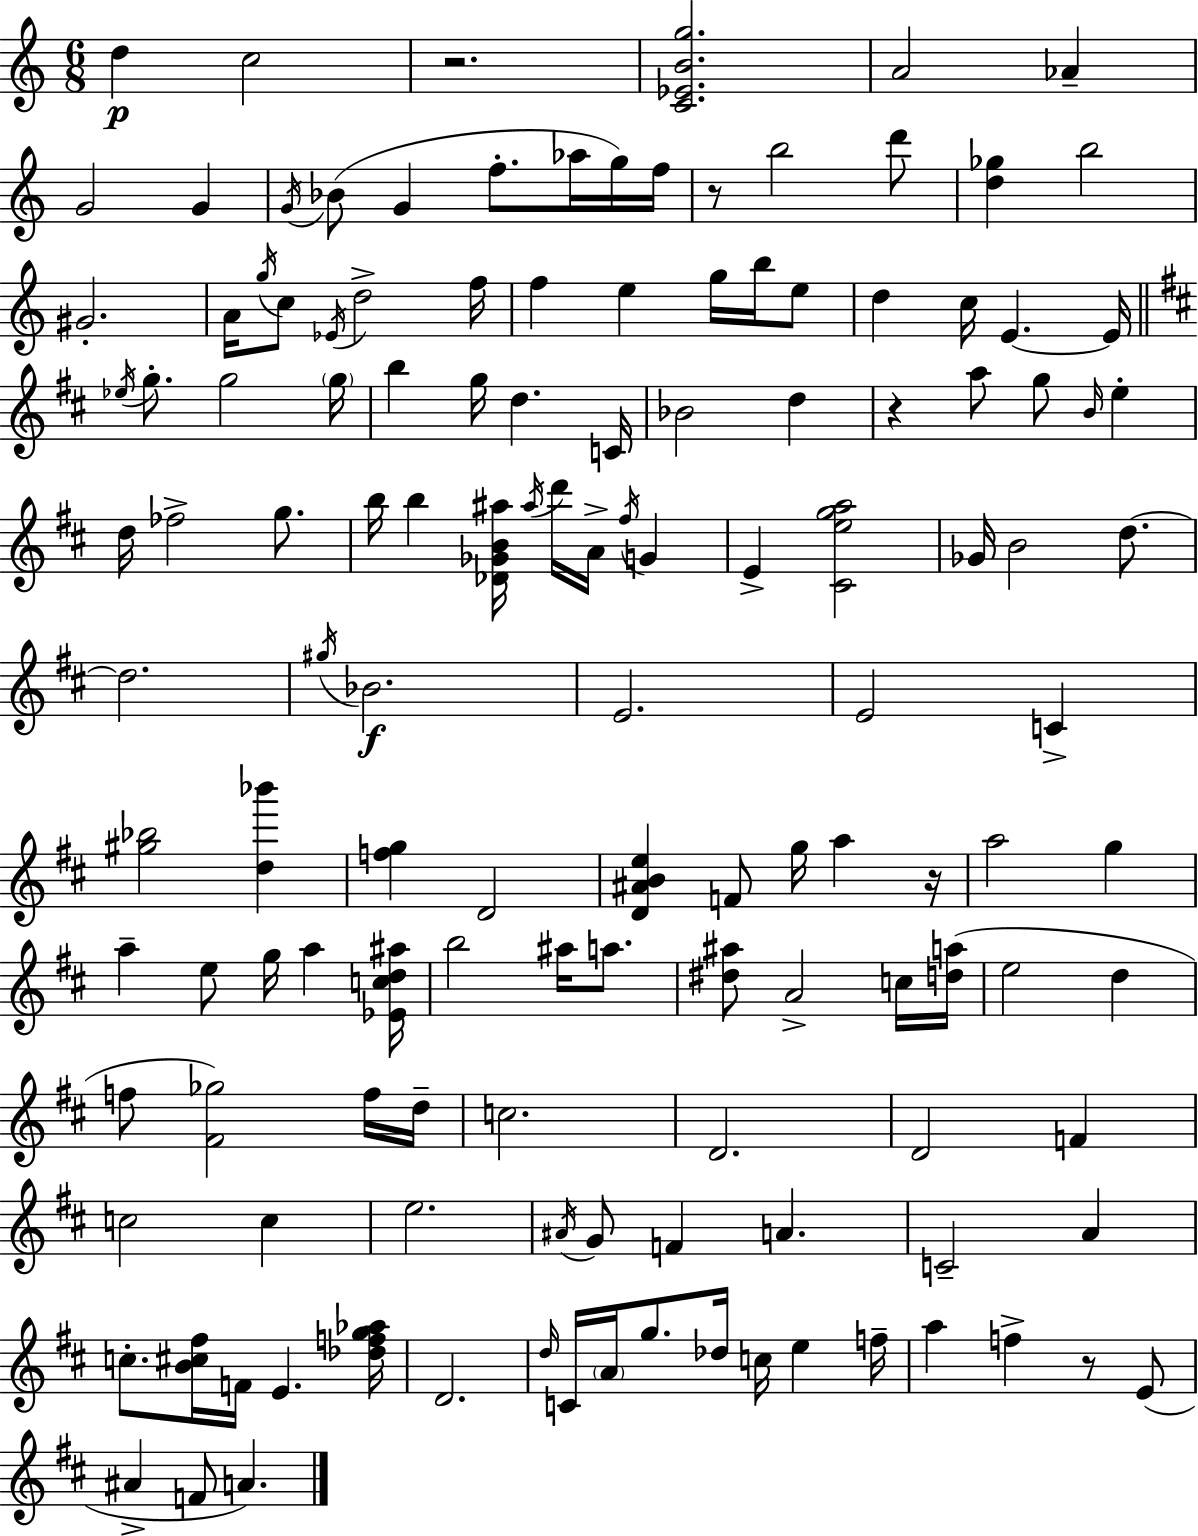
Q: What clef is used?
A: treble